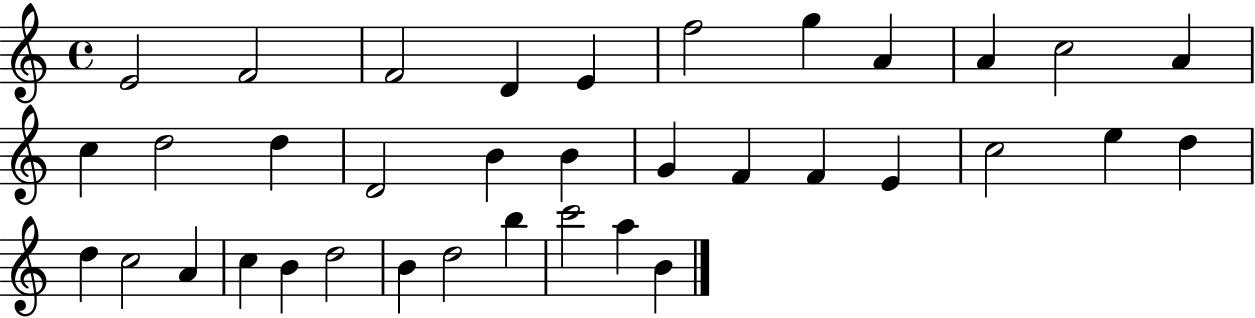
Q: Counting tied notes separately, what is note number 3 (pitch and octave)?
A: F4